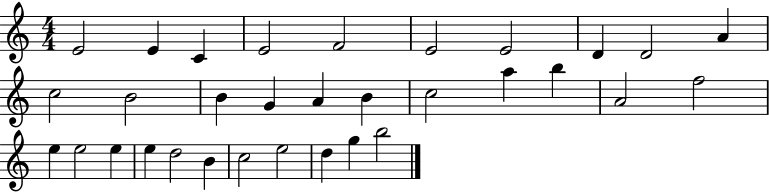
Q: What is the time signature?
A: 4/4